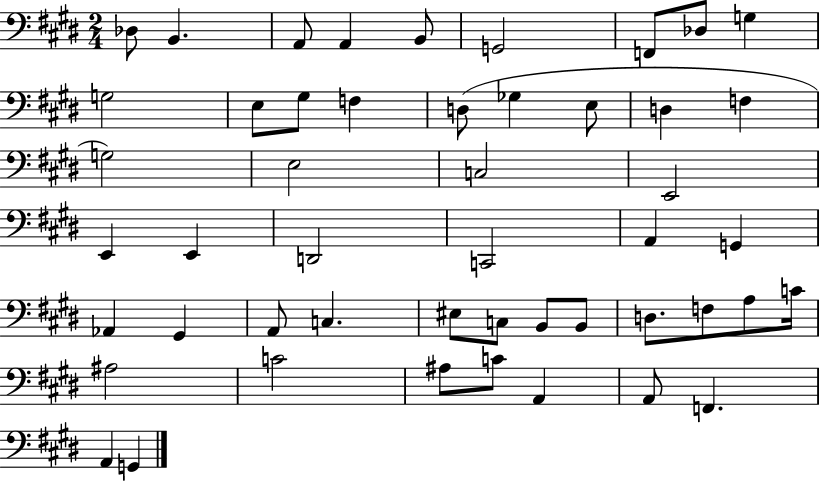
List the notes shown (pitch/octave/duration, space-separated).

Db3/e B2/q. A2/e A2/q B2/e G2/h F2/e Db3/e G3/q G3/h E3/e G#3/e F3/q D3/e Gb3/q E3/e D3/q F3/q G3/h E3/h C3/h E2/h E2/q E2/q D2/h C2/h A2/q G2/q Ab2/q G#2/q A2/e C3/q. E#3/e C3/e B2/e B2/e D3/e. F3/e A3/e C4/s A#3/h C4/h A#3/e C4/e A2/q A2/e F2/q. A2/q G2/q